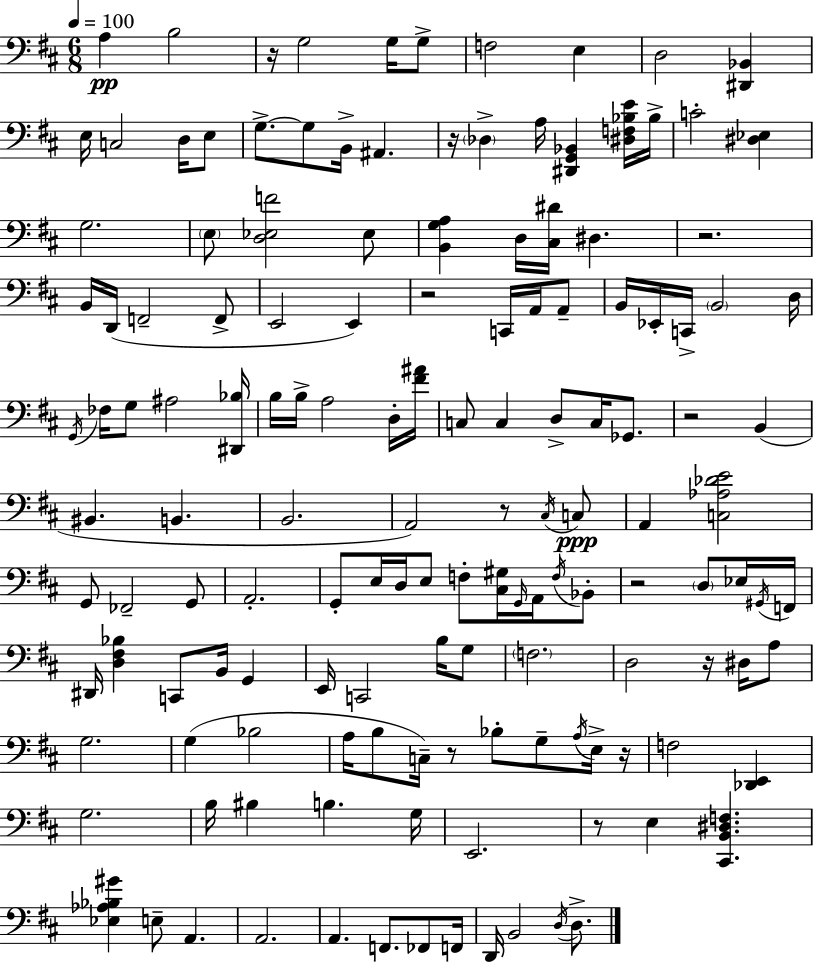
{
  \clef bass
  \numericTimeSignature
  \time 6/8
  \key d \major
  \tempo 4 = 100
  a4\pp b2 | r16 g2 g16 g8-> | f2 e4 | d2 <dis, bes,>4 | \break e16 c2 d16 e8 | g8.->~ g8 b,16-> ais,4. | r16 \parenthesize des4-> a16 <dis, g, bes,>4 <dis f bes e'>16 bes16-> | c'2-. <dis ees>4 | \break g2. | \parenthesize e8 <d ees f'>2 ees8 | <b, g a>4 d16 <cis dis'>16 dis4. | r2. | \break b,16 d,16( f,2-- f,8-> | e,2 e,4) | r2 c,16 a,16 a,8-- | b,16 ees,16-. c,16-> \parenthesize b,2 d16 | \break \acciaccatura { g,16 } fes16 g8 ais2 <dis, bes>16 | b16 b16-> a2 d16-. <fis' ais'>16 | c8 c4 d8-> c16 ges,8. | r2 b,4( | \break bis,4. b,4. | b,2. | a,2) r8 \acciaccatura { cis16 }\ppp c8 | a,4 <c aes des' e'>2 | \break g,8 fes,2-- g,8 | a,2.-. | g,8-. e16 d16 e8 f8-. <cis gis>16 \grace { g,16 } a,16 \acciaccatura { f16 } bes,8-. | r2 \parenthesize d8 ees16 \acciaccatura { gis,16 } f,16 | \break dis,16 <d fis bes>4 c,8 b,16 g,4 | e,16 c,2 b16 g8 | \parenthesize f2. | d2 r16 dis16 a8 | \break g2. | g4( bes2 | a16 b8 c16--) r8 bes8-. g8-- \acciaccatura { a16 } e16-> r16 | f2 <des, e,>4 | \break g2. | b16 bis4 b4. g16 | e,2. | r8 e4 <cis, b, dis f>4. | \break <ees aes bes gis'>4 e8-- a,4. | a,2. | a,4. f,8. fes,8 f,16 | d,16 b,2 \acciaccatura { d16 } d8.-> | \break \bar "|."
}